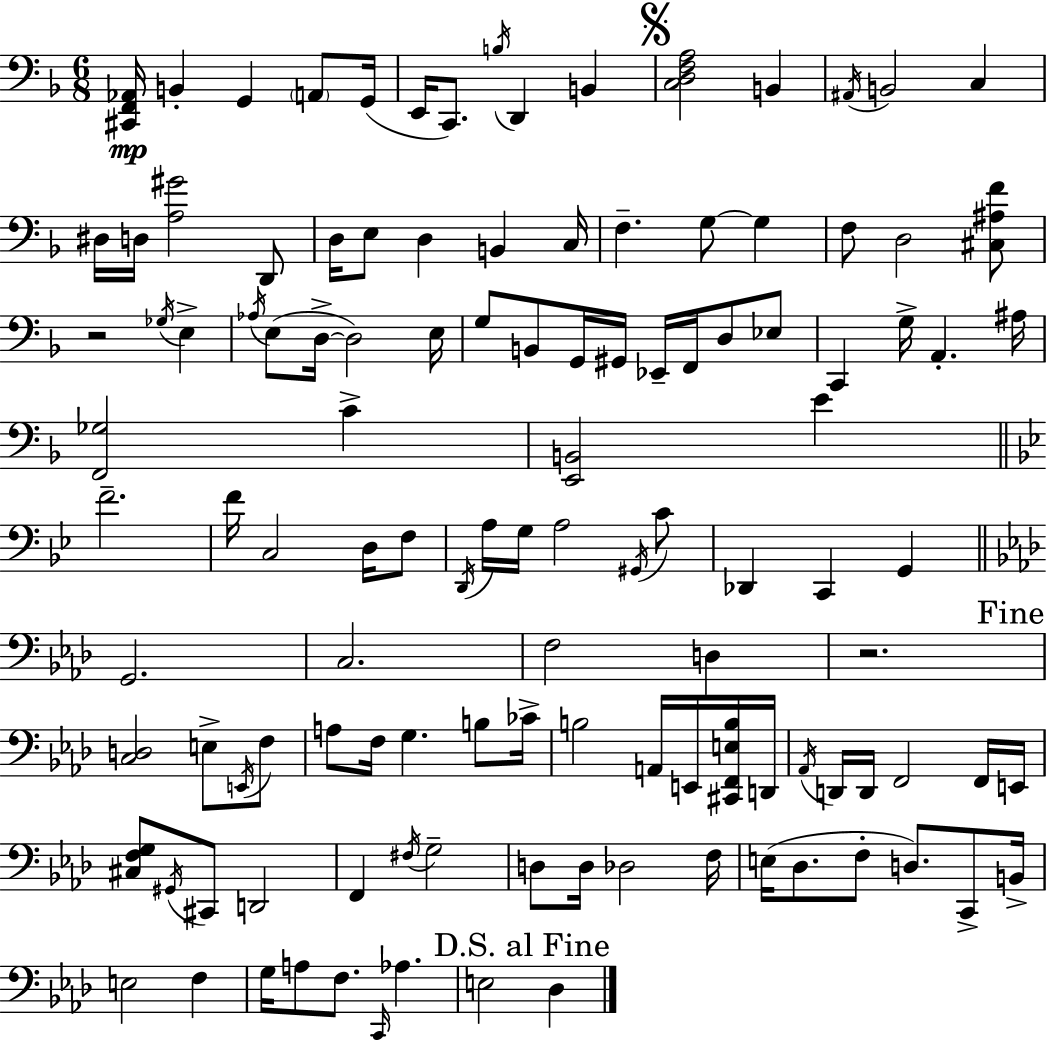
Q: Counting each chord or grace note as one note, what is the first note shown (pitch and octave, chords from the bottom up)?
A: [C#2,F2,Ab2]